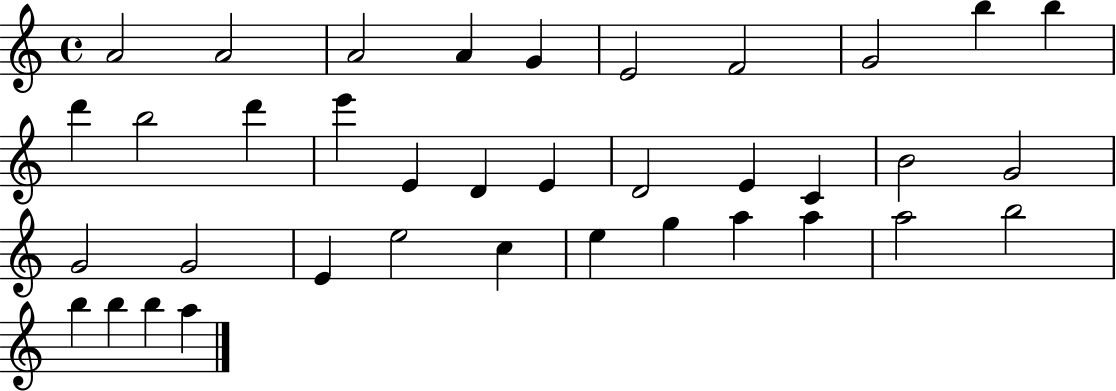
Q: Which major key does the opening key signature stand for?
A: C major